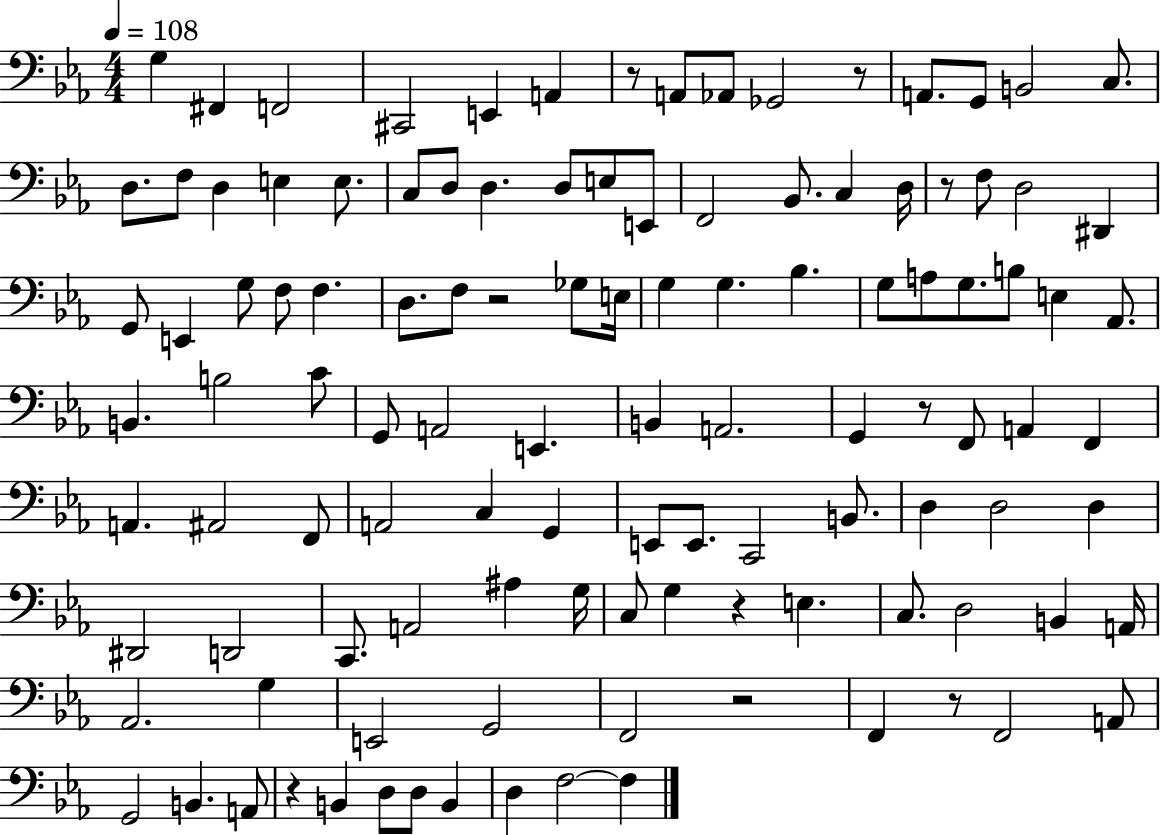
X:1
T:
M:4/4
L:1/8
Q:1/4=108
K:Eb clef=bass
G,2 ^F,,2 =F,,4 | ^C,,4 =E,,2 =A,,2 | z =A,, _A,, _G,,4 z | =A,,3/2 G,, =B,,4 C,3/2 |
D,3/2 F, D,2 =E,2 =E,3/2 | C, D, D,3 D, =E, =E,, | F,,4 B,,3/2 C,2 D,/2 | z F, D,4 ^D,,2 |
G,, =E,,2 G, F, F,3 | D,3/2 F, z4 _G, =E,/2 | G,2 G,3 B,3 | G, =A, G,3/2 =B, =E,2 _A,,3/2 |
=B,,3 =B,4 C | G,, =A,,4 =E,,3 | =B,,2 =A,,6 | G,,2 z F,, =A,,2 F,,2 |
=A,,3 ^A,,4 F,, | =A,,4 C,2 G,,2 | =E,, =E,,3/2 C,,4 =B,,3/2 | D,2 D,4 D,2 |
^D,,4 =D,,4 | C,,3/2 =A,,4 ^A,2 G,/2 | C, G,2 z2 =E,3 | C,3/2 D,4 =B,,2 =A,,/2 |
A,,6 G,2 | =E,,4 G,,4 | F,,4 z4 | F,,2 z F,,4 =A,, |
G,,4 =B,,3 =A,, | z2 =B,,2 D, D, =B,,2 | D,2 F,4- F,2 |]